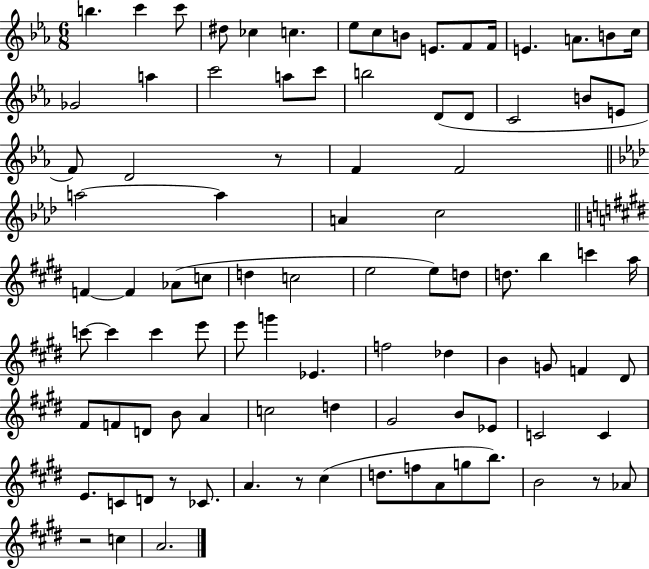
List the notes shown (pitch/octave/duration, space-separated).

B5/q. C6/q C6/e D#5/e Cb5/q C5/q. Eb5/e C5/e B4/e E4/e. F4/e F4/s E4/q. A4/e. B4/e C5/s Gb4/h A5/q C6/h A5/e C6/e B5/h D4/e D4/e C4/h B4/e E4/e F4/e D4/h R/e F4/q F4/h A5/h A5/q A4/q C5/h F4/q F4/q Ab4/e C5/e D5/q C5/h E5/h E5/e D5/e D5/e. B5/q C6/q A5/s C6/e C6/q C6/q E6/e E6/e G6/q Eb4/q. F5/h Db5/q B4/q G4/e F4/q D#4/e F#4/e F4/e D4/e B4/e A4/q C5/h D5/q G#4/h B4/e Eb4/e C4/h C4/q E4/e. C4/e D4/e R/e Cb4/e. A4/q. R/e C#5/q D5/e. F5/e A4/e G5/e B5/e. B4/h R/e Ab4/e R/h C5/q A4/h.